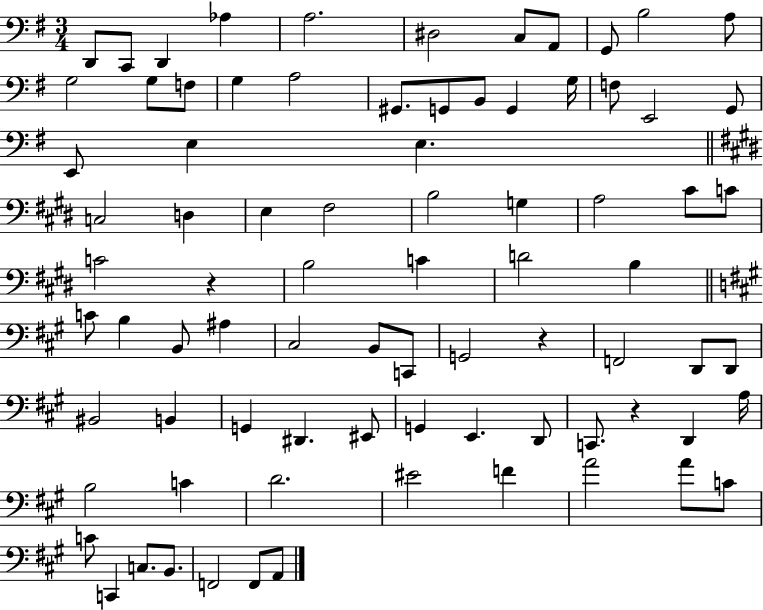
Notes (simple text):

D2/e C2/e D2/q Ab3/q A3/h. D#3/h C3/e A2/e G2/e B3/h A3/e G3/h G3/e F3/e G3/q A3/h G#2/e. G2/e B2/e G2/q G3/s F3/e E2/h G2/e E2/e E3/q E3/q. C3/h D3/q E3/q F#3/h B3/h G3/q A3/h C#4/e C4/e C4/h R/q B3/h C4/q D4/h B3/q C4/e B3/q B2/e A#3/q C#3/h B2/e C2/e G2/h R/q F2/h D2/e D2/e B#2/h B2/q G2/q D#2/q. E#2/e G2/q E2/q. D2/e C2/e. R/q D2/q A3/s B3/h C4/q D4/h. E#4/h F4/q A4/h A4/e C4/e C4/e C2/q C3/e. B2/e. F2/h F2/e A2/e